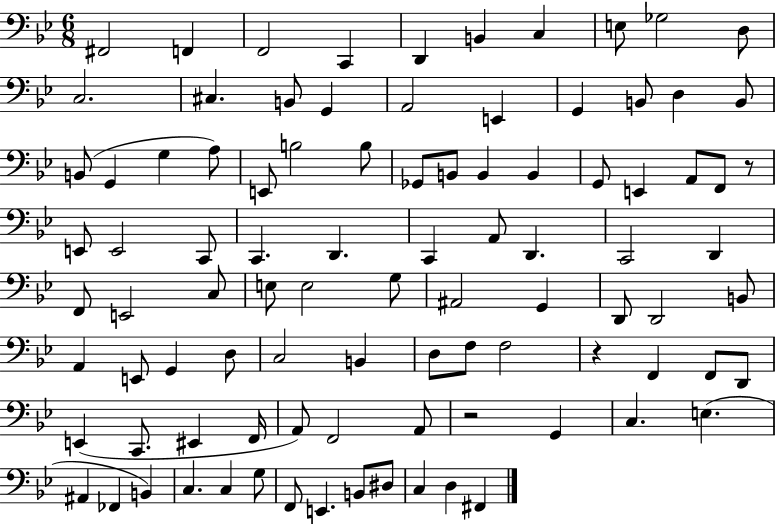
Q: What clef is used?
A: bass